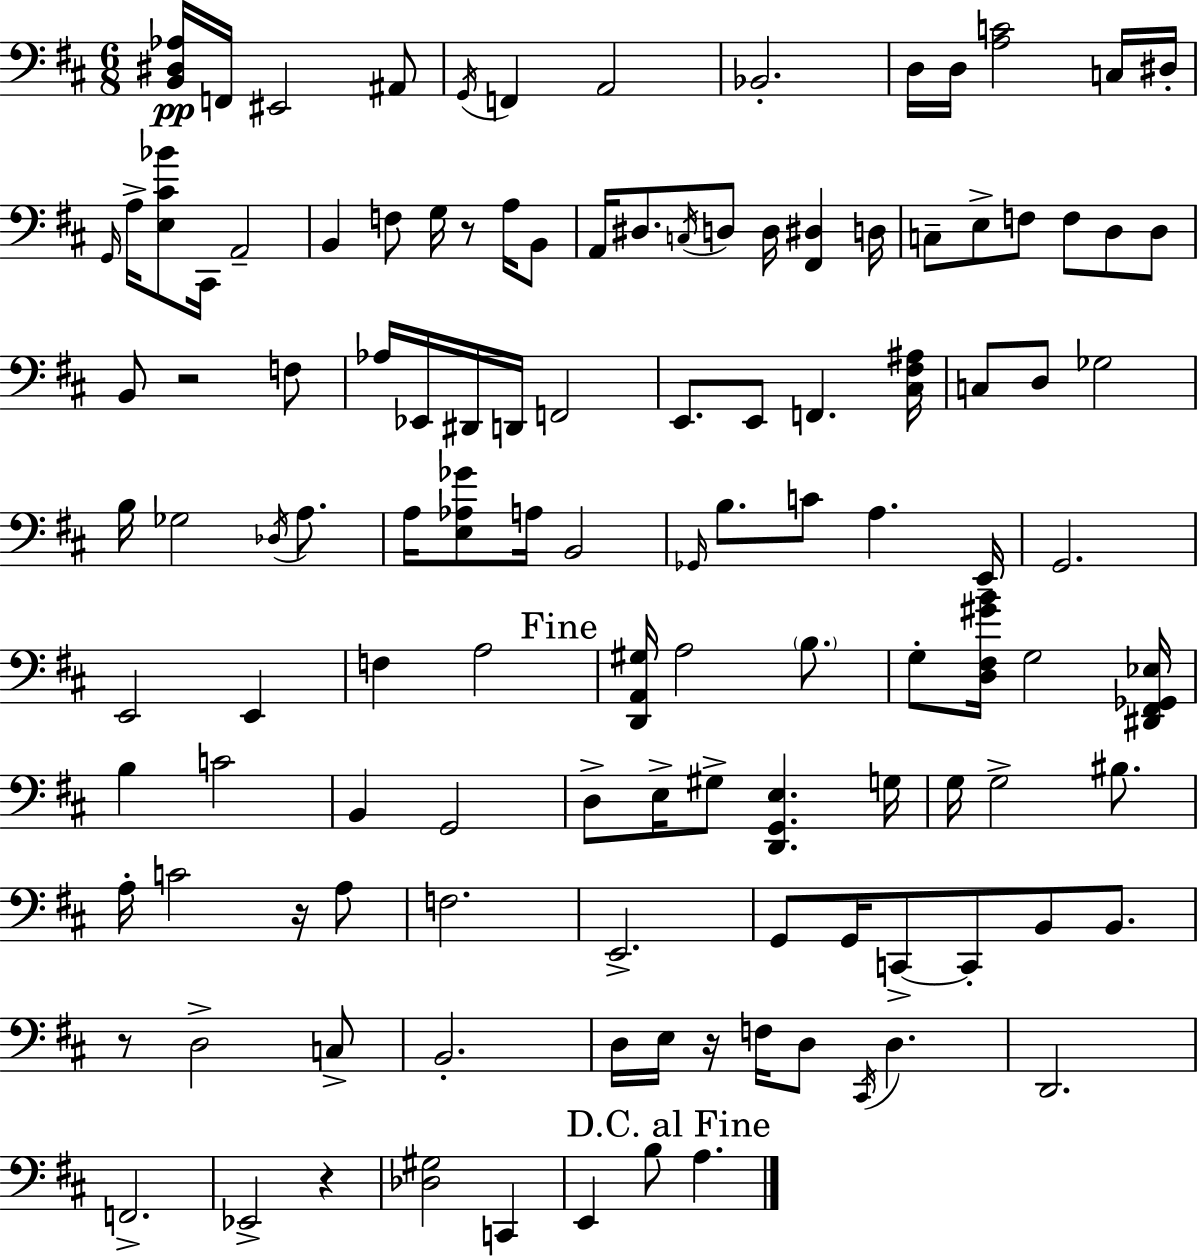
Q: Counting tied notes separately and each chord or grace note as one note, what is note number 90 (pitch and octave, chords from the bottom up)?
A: A3